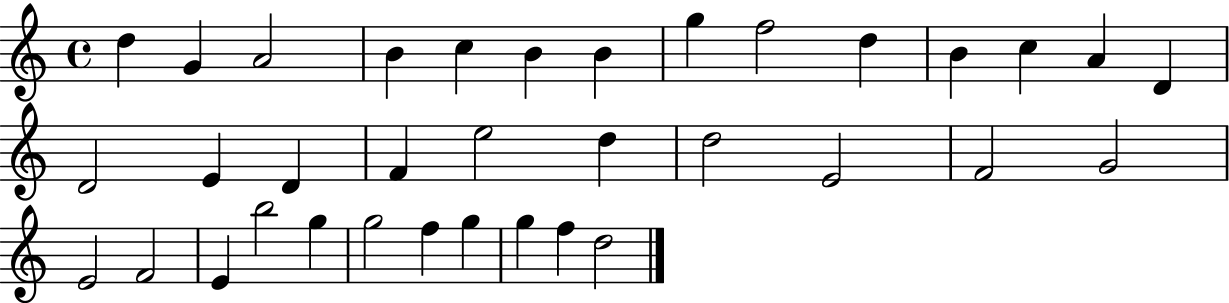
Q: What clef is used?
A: treble